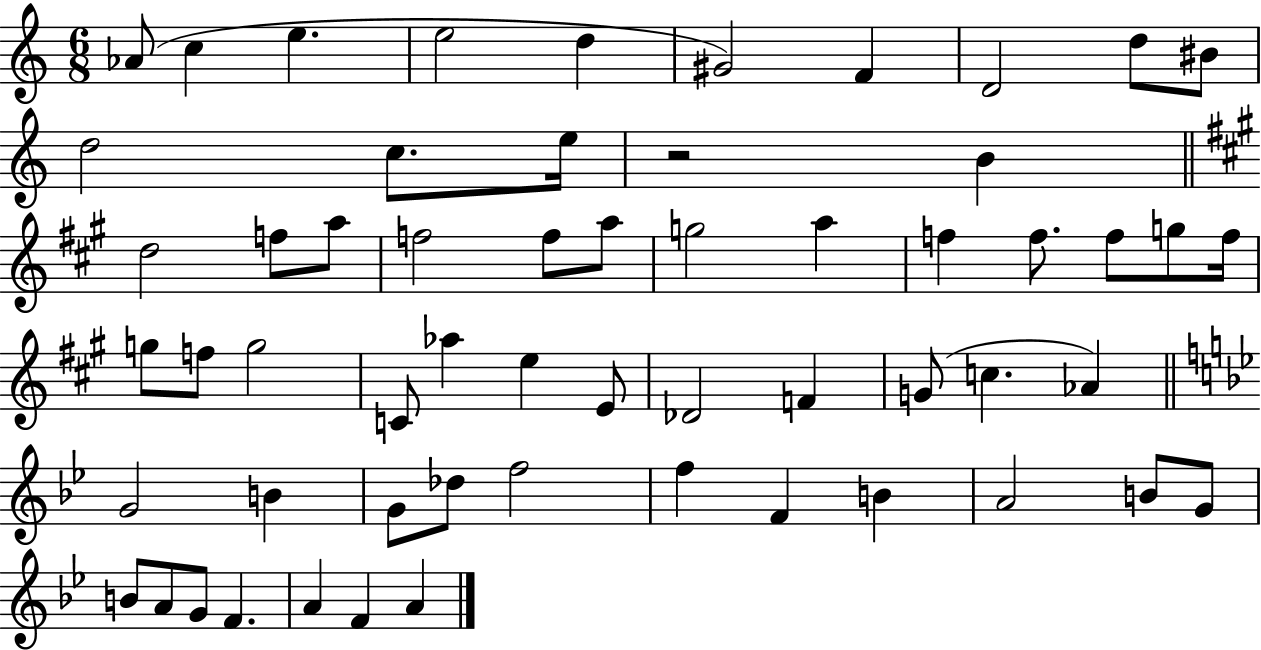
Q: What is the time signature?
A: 6/8